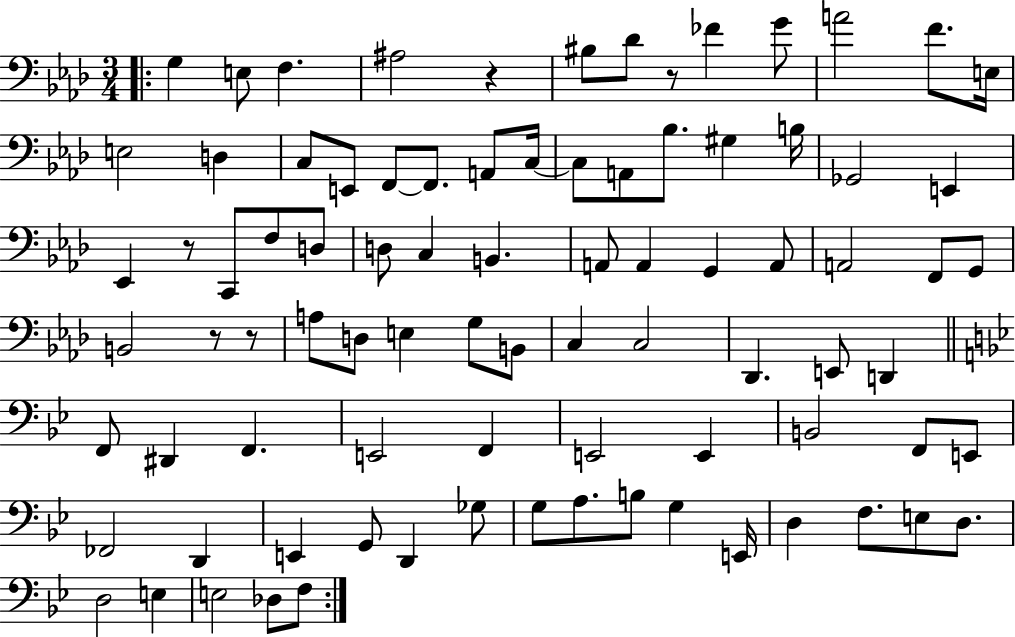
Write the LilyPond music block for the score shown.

{
  \clef bass
  \numericTimeSignature
  \time 3/4
  \key aes \major
  \repeat volta 2 { \bar ".|:" g4 e8 f4. | ais2 r4 | bis8 des'8 r8 fes'4 g'8 | a'2 f'8. e16 | \break e2 d4 | c8 e,8 f,8~ f,8. a,8 c16~ | c8 a,8 bes8. gis4 b16 | ges,2 e,4 | \break ees,4 r8 c,8 f8 d8 | d8 c4 b,4. | a,8 a,4 g,4 a,8 | a,2 f,8 g,8 | \break b,2 r8 r8 | a8 d8 e4 g8 b,8 | c4 c2 | des,4. e,8 d,4 | \break \bar "||" \break \key bes \major f,8 dis,4 f,4. | e,2 f,4 | e,2 e,4 | b,2 f,8 e,8 | \break fes,2 d,4 | e,4 g,8 d,4 ges8 | g8 a8. b8 g4 e,16 | d4 f8. e8 d8. | \break d2 e4 | e2 des8 f8 | }
}